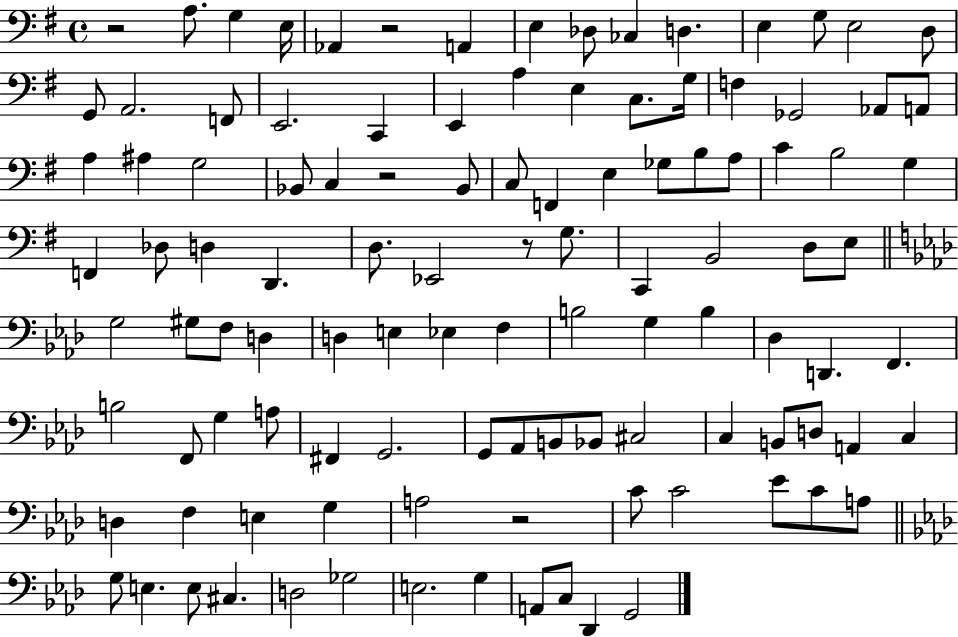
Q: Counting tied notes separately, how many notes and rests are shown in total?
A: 110